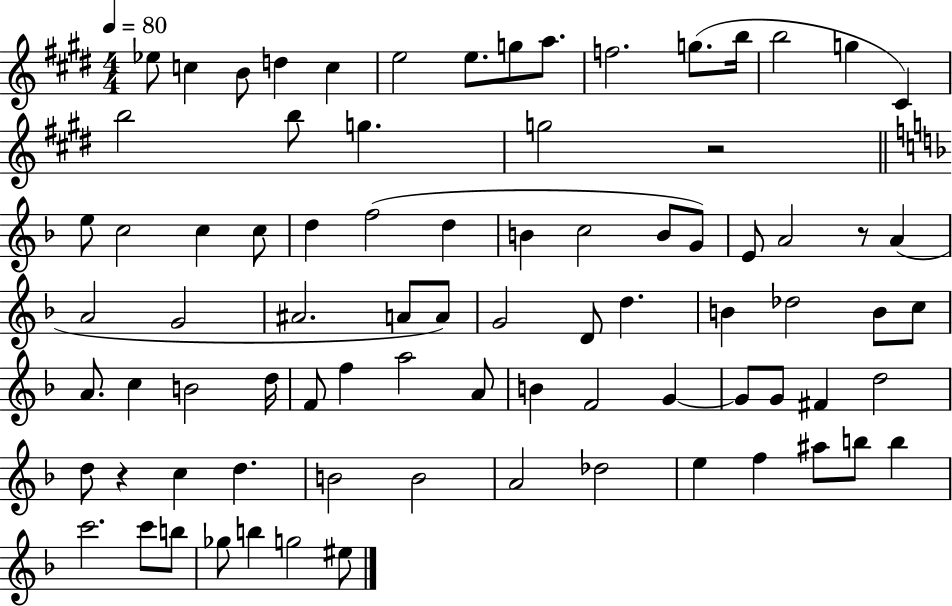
Eb5/e C5/q B4/e D5/q C5/q E5/h E5/e. G5/e A5/e. F5/h. G5/e. B5/s B5/h G5/q C#4/q B5/h B5/e G5/q. G5/h R/h E5/e C5/h C5/q C5/e D5/q F5/h D5/q B4/q C5/h B4/e G4/e E4/e A4/h R/e A4/q A4/h G4/h A#4/h. A4/e A4/e G4/h D4/e D5/q. B4/q Db5/h B4/e C5/e A4/e. C5/q B4/h D5/s F4/e F5/q A5/h A4/e B4/q F4/h G4/q G4/e G4/e F#4/q D5/h D5/e R/q C5/q D5/q. B4/h B4/h A4/h Db5/h E5/q F5/q A#5/e B5/e B5/q C6/h. C6/e B5/e Gb5/e B5/q G5/h E#5/e